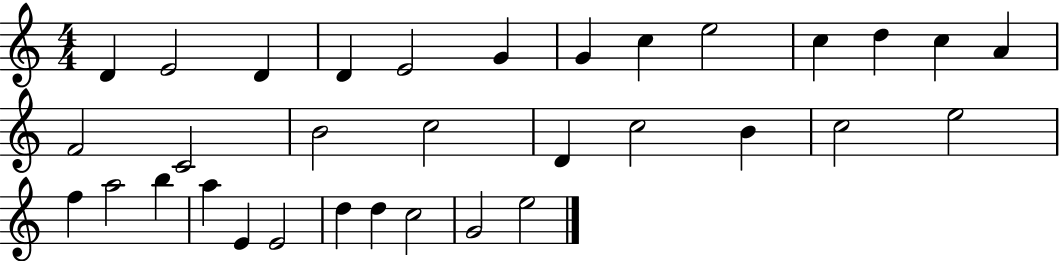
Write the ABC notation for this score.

X:1
T:
M:4/4
L:1/8
K:C
D2 E4 D2 | D2 E4 G2 | G2 c2 e4 | c2 d2 c2 A2 |
F4 C4 | B4 c4 | D2 c4 B2 | c4 e4 |
f2 a4 b2 | a2 E2 E4 | d2 d2 c4 | G4 e4 |]